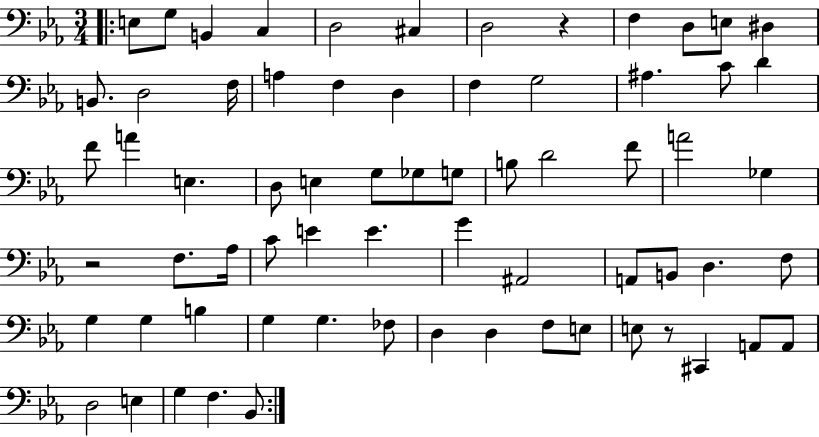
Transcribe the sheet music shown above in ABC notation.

X:1
T:
M:3/4
L:1/8
K:Eb clef=bass
|: =E, G, =B,,2 C,2 | D,4 ^C,2 | D,4 z2 | F,2 D, =E, ^D,2 |
=B,,3/2 D,4 F,/2 | =A,2 F,2 D,2 | F,2 G,4 | ^A,3 C D2 |
F =A2 =E,3 | D, =E,2 G, _G, =G, | =B, D4 F | =A4 _G,2 |
z4 F,3/2 A,/2 | C =E2 =E3 | G2 ^A,,4 | =A,, =B,, D,3 F, |
G,2 G,2 =B,2 | G,2 G,3 _F, | D,2 D,2 F, =E, | =E, z ^C,,2 =A,, =A,, |
D,4 =E,2 | G,2 F,3 B,, :|